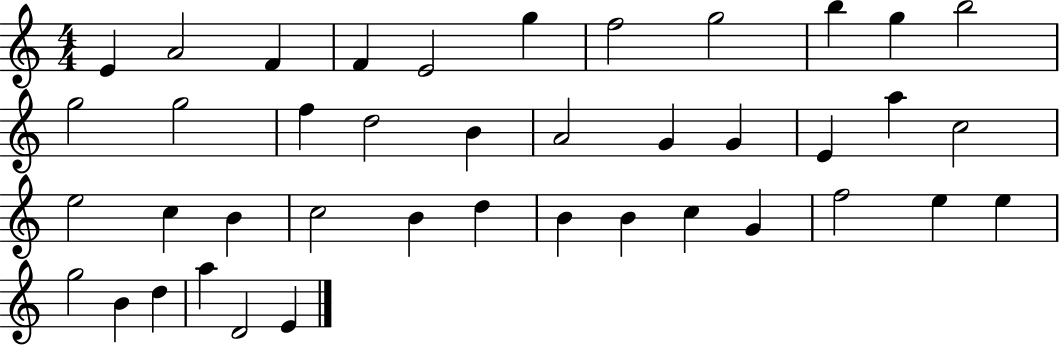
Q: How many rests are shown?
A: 0